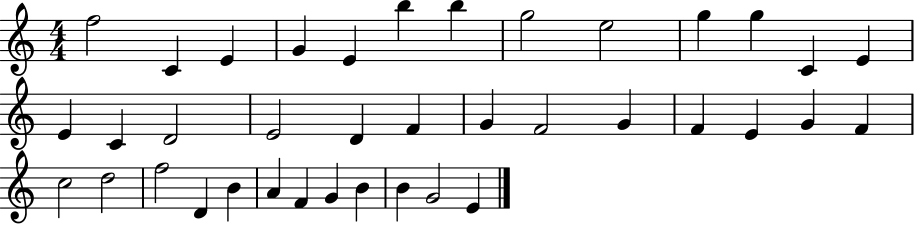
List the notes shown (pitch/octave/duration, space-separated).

F5/h C4/q E4/q G4/q E4/q B5/q B5/q G5/h E5/h G5/q G5/q C4/q E4/q E4/q C4/q D4/h E4/h D4/q F4/q G4/q F4/h G4/q F4/q E4/q G4/q F4/q C5/h D5/h F5/h D4/q B4/q A4/q F4/q G4/q B4/q B4/q G4/h E4/q